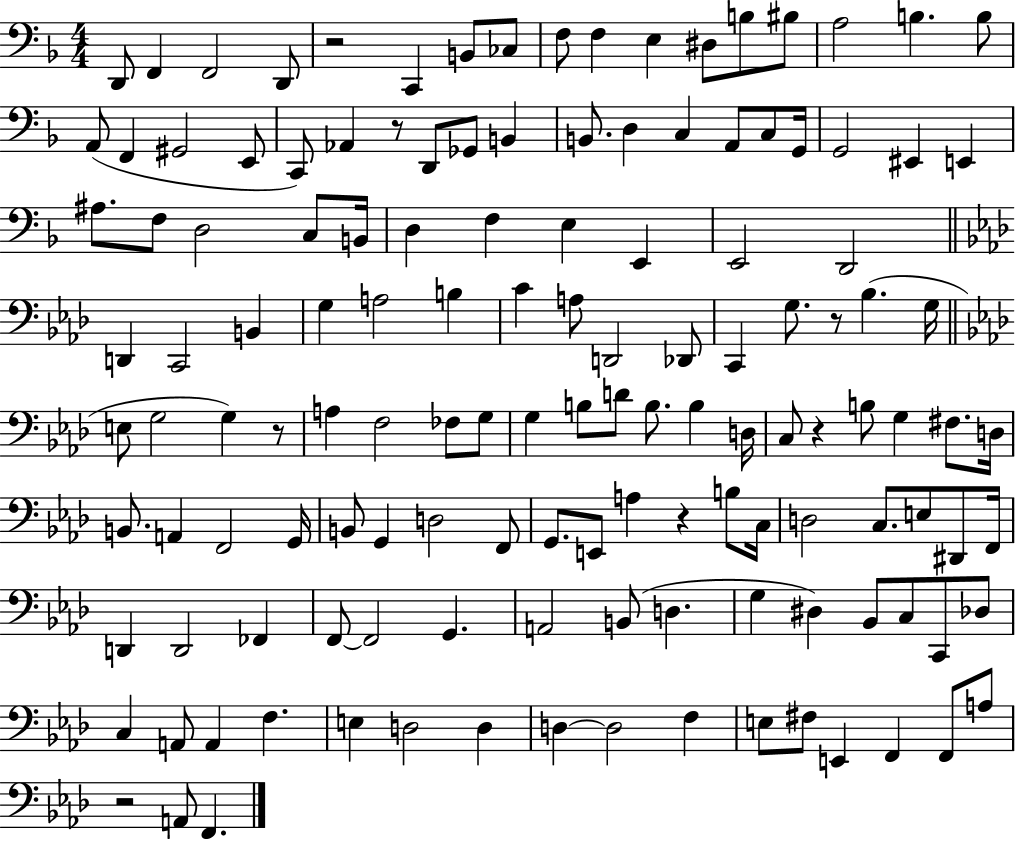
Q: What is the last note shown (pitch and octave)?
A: F2